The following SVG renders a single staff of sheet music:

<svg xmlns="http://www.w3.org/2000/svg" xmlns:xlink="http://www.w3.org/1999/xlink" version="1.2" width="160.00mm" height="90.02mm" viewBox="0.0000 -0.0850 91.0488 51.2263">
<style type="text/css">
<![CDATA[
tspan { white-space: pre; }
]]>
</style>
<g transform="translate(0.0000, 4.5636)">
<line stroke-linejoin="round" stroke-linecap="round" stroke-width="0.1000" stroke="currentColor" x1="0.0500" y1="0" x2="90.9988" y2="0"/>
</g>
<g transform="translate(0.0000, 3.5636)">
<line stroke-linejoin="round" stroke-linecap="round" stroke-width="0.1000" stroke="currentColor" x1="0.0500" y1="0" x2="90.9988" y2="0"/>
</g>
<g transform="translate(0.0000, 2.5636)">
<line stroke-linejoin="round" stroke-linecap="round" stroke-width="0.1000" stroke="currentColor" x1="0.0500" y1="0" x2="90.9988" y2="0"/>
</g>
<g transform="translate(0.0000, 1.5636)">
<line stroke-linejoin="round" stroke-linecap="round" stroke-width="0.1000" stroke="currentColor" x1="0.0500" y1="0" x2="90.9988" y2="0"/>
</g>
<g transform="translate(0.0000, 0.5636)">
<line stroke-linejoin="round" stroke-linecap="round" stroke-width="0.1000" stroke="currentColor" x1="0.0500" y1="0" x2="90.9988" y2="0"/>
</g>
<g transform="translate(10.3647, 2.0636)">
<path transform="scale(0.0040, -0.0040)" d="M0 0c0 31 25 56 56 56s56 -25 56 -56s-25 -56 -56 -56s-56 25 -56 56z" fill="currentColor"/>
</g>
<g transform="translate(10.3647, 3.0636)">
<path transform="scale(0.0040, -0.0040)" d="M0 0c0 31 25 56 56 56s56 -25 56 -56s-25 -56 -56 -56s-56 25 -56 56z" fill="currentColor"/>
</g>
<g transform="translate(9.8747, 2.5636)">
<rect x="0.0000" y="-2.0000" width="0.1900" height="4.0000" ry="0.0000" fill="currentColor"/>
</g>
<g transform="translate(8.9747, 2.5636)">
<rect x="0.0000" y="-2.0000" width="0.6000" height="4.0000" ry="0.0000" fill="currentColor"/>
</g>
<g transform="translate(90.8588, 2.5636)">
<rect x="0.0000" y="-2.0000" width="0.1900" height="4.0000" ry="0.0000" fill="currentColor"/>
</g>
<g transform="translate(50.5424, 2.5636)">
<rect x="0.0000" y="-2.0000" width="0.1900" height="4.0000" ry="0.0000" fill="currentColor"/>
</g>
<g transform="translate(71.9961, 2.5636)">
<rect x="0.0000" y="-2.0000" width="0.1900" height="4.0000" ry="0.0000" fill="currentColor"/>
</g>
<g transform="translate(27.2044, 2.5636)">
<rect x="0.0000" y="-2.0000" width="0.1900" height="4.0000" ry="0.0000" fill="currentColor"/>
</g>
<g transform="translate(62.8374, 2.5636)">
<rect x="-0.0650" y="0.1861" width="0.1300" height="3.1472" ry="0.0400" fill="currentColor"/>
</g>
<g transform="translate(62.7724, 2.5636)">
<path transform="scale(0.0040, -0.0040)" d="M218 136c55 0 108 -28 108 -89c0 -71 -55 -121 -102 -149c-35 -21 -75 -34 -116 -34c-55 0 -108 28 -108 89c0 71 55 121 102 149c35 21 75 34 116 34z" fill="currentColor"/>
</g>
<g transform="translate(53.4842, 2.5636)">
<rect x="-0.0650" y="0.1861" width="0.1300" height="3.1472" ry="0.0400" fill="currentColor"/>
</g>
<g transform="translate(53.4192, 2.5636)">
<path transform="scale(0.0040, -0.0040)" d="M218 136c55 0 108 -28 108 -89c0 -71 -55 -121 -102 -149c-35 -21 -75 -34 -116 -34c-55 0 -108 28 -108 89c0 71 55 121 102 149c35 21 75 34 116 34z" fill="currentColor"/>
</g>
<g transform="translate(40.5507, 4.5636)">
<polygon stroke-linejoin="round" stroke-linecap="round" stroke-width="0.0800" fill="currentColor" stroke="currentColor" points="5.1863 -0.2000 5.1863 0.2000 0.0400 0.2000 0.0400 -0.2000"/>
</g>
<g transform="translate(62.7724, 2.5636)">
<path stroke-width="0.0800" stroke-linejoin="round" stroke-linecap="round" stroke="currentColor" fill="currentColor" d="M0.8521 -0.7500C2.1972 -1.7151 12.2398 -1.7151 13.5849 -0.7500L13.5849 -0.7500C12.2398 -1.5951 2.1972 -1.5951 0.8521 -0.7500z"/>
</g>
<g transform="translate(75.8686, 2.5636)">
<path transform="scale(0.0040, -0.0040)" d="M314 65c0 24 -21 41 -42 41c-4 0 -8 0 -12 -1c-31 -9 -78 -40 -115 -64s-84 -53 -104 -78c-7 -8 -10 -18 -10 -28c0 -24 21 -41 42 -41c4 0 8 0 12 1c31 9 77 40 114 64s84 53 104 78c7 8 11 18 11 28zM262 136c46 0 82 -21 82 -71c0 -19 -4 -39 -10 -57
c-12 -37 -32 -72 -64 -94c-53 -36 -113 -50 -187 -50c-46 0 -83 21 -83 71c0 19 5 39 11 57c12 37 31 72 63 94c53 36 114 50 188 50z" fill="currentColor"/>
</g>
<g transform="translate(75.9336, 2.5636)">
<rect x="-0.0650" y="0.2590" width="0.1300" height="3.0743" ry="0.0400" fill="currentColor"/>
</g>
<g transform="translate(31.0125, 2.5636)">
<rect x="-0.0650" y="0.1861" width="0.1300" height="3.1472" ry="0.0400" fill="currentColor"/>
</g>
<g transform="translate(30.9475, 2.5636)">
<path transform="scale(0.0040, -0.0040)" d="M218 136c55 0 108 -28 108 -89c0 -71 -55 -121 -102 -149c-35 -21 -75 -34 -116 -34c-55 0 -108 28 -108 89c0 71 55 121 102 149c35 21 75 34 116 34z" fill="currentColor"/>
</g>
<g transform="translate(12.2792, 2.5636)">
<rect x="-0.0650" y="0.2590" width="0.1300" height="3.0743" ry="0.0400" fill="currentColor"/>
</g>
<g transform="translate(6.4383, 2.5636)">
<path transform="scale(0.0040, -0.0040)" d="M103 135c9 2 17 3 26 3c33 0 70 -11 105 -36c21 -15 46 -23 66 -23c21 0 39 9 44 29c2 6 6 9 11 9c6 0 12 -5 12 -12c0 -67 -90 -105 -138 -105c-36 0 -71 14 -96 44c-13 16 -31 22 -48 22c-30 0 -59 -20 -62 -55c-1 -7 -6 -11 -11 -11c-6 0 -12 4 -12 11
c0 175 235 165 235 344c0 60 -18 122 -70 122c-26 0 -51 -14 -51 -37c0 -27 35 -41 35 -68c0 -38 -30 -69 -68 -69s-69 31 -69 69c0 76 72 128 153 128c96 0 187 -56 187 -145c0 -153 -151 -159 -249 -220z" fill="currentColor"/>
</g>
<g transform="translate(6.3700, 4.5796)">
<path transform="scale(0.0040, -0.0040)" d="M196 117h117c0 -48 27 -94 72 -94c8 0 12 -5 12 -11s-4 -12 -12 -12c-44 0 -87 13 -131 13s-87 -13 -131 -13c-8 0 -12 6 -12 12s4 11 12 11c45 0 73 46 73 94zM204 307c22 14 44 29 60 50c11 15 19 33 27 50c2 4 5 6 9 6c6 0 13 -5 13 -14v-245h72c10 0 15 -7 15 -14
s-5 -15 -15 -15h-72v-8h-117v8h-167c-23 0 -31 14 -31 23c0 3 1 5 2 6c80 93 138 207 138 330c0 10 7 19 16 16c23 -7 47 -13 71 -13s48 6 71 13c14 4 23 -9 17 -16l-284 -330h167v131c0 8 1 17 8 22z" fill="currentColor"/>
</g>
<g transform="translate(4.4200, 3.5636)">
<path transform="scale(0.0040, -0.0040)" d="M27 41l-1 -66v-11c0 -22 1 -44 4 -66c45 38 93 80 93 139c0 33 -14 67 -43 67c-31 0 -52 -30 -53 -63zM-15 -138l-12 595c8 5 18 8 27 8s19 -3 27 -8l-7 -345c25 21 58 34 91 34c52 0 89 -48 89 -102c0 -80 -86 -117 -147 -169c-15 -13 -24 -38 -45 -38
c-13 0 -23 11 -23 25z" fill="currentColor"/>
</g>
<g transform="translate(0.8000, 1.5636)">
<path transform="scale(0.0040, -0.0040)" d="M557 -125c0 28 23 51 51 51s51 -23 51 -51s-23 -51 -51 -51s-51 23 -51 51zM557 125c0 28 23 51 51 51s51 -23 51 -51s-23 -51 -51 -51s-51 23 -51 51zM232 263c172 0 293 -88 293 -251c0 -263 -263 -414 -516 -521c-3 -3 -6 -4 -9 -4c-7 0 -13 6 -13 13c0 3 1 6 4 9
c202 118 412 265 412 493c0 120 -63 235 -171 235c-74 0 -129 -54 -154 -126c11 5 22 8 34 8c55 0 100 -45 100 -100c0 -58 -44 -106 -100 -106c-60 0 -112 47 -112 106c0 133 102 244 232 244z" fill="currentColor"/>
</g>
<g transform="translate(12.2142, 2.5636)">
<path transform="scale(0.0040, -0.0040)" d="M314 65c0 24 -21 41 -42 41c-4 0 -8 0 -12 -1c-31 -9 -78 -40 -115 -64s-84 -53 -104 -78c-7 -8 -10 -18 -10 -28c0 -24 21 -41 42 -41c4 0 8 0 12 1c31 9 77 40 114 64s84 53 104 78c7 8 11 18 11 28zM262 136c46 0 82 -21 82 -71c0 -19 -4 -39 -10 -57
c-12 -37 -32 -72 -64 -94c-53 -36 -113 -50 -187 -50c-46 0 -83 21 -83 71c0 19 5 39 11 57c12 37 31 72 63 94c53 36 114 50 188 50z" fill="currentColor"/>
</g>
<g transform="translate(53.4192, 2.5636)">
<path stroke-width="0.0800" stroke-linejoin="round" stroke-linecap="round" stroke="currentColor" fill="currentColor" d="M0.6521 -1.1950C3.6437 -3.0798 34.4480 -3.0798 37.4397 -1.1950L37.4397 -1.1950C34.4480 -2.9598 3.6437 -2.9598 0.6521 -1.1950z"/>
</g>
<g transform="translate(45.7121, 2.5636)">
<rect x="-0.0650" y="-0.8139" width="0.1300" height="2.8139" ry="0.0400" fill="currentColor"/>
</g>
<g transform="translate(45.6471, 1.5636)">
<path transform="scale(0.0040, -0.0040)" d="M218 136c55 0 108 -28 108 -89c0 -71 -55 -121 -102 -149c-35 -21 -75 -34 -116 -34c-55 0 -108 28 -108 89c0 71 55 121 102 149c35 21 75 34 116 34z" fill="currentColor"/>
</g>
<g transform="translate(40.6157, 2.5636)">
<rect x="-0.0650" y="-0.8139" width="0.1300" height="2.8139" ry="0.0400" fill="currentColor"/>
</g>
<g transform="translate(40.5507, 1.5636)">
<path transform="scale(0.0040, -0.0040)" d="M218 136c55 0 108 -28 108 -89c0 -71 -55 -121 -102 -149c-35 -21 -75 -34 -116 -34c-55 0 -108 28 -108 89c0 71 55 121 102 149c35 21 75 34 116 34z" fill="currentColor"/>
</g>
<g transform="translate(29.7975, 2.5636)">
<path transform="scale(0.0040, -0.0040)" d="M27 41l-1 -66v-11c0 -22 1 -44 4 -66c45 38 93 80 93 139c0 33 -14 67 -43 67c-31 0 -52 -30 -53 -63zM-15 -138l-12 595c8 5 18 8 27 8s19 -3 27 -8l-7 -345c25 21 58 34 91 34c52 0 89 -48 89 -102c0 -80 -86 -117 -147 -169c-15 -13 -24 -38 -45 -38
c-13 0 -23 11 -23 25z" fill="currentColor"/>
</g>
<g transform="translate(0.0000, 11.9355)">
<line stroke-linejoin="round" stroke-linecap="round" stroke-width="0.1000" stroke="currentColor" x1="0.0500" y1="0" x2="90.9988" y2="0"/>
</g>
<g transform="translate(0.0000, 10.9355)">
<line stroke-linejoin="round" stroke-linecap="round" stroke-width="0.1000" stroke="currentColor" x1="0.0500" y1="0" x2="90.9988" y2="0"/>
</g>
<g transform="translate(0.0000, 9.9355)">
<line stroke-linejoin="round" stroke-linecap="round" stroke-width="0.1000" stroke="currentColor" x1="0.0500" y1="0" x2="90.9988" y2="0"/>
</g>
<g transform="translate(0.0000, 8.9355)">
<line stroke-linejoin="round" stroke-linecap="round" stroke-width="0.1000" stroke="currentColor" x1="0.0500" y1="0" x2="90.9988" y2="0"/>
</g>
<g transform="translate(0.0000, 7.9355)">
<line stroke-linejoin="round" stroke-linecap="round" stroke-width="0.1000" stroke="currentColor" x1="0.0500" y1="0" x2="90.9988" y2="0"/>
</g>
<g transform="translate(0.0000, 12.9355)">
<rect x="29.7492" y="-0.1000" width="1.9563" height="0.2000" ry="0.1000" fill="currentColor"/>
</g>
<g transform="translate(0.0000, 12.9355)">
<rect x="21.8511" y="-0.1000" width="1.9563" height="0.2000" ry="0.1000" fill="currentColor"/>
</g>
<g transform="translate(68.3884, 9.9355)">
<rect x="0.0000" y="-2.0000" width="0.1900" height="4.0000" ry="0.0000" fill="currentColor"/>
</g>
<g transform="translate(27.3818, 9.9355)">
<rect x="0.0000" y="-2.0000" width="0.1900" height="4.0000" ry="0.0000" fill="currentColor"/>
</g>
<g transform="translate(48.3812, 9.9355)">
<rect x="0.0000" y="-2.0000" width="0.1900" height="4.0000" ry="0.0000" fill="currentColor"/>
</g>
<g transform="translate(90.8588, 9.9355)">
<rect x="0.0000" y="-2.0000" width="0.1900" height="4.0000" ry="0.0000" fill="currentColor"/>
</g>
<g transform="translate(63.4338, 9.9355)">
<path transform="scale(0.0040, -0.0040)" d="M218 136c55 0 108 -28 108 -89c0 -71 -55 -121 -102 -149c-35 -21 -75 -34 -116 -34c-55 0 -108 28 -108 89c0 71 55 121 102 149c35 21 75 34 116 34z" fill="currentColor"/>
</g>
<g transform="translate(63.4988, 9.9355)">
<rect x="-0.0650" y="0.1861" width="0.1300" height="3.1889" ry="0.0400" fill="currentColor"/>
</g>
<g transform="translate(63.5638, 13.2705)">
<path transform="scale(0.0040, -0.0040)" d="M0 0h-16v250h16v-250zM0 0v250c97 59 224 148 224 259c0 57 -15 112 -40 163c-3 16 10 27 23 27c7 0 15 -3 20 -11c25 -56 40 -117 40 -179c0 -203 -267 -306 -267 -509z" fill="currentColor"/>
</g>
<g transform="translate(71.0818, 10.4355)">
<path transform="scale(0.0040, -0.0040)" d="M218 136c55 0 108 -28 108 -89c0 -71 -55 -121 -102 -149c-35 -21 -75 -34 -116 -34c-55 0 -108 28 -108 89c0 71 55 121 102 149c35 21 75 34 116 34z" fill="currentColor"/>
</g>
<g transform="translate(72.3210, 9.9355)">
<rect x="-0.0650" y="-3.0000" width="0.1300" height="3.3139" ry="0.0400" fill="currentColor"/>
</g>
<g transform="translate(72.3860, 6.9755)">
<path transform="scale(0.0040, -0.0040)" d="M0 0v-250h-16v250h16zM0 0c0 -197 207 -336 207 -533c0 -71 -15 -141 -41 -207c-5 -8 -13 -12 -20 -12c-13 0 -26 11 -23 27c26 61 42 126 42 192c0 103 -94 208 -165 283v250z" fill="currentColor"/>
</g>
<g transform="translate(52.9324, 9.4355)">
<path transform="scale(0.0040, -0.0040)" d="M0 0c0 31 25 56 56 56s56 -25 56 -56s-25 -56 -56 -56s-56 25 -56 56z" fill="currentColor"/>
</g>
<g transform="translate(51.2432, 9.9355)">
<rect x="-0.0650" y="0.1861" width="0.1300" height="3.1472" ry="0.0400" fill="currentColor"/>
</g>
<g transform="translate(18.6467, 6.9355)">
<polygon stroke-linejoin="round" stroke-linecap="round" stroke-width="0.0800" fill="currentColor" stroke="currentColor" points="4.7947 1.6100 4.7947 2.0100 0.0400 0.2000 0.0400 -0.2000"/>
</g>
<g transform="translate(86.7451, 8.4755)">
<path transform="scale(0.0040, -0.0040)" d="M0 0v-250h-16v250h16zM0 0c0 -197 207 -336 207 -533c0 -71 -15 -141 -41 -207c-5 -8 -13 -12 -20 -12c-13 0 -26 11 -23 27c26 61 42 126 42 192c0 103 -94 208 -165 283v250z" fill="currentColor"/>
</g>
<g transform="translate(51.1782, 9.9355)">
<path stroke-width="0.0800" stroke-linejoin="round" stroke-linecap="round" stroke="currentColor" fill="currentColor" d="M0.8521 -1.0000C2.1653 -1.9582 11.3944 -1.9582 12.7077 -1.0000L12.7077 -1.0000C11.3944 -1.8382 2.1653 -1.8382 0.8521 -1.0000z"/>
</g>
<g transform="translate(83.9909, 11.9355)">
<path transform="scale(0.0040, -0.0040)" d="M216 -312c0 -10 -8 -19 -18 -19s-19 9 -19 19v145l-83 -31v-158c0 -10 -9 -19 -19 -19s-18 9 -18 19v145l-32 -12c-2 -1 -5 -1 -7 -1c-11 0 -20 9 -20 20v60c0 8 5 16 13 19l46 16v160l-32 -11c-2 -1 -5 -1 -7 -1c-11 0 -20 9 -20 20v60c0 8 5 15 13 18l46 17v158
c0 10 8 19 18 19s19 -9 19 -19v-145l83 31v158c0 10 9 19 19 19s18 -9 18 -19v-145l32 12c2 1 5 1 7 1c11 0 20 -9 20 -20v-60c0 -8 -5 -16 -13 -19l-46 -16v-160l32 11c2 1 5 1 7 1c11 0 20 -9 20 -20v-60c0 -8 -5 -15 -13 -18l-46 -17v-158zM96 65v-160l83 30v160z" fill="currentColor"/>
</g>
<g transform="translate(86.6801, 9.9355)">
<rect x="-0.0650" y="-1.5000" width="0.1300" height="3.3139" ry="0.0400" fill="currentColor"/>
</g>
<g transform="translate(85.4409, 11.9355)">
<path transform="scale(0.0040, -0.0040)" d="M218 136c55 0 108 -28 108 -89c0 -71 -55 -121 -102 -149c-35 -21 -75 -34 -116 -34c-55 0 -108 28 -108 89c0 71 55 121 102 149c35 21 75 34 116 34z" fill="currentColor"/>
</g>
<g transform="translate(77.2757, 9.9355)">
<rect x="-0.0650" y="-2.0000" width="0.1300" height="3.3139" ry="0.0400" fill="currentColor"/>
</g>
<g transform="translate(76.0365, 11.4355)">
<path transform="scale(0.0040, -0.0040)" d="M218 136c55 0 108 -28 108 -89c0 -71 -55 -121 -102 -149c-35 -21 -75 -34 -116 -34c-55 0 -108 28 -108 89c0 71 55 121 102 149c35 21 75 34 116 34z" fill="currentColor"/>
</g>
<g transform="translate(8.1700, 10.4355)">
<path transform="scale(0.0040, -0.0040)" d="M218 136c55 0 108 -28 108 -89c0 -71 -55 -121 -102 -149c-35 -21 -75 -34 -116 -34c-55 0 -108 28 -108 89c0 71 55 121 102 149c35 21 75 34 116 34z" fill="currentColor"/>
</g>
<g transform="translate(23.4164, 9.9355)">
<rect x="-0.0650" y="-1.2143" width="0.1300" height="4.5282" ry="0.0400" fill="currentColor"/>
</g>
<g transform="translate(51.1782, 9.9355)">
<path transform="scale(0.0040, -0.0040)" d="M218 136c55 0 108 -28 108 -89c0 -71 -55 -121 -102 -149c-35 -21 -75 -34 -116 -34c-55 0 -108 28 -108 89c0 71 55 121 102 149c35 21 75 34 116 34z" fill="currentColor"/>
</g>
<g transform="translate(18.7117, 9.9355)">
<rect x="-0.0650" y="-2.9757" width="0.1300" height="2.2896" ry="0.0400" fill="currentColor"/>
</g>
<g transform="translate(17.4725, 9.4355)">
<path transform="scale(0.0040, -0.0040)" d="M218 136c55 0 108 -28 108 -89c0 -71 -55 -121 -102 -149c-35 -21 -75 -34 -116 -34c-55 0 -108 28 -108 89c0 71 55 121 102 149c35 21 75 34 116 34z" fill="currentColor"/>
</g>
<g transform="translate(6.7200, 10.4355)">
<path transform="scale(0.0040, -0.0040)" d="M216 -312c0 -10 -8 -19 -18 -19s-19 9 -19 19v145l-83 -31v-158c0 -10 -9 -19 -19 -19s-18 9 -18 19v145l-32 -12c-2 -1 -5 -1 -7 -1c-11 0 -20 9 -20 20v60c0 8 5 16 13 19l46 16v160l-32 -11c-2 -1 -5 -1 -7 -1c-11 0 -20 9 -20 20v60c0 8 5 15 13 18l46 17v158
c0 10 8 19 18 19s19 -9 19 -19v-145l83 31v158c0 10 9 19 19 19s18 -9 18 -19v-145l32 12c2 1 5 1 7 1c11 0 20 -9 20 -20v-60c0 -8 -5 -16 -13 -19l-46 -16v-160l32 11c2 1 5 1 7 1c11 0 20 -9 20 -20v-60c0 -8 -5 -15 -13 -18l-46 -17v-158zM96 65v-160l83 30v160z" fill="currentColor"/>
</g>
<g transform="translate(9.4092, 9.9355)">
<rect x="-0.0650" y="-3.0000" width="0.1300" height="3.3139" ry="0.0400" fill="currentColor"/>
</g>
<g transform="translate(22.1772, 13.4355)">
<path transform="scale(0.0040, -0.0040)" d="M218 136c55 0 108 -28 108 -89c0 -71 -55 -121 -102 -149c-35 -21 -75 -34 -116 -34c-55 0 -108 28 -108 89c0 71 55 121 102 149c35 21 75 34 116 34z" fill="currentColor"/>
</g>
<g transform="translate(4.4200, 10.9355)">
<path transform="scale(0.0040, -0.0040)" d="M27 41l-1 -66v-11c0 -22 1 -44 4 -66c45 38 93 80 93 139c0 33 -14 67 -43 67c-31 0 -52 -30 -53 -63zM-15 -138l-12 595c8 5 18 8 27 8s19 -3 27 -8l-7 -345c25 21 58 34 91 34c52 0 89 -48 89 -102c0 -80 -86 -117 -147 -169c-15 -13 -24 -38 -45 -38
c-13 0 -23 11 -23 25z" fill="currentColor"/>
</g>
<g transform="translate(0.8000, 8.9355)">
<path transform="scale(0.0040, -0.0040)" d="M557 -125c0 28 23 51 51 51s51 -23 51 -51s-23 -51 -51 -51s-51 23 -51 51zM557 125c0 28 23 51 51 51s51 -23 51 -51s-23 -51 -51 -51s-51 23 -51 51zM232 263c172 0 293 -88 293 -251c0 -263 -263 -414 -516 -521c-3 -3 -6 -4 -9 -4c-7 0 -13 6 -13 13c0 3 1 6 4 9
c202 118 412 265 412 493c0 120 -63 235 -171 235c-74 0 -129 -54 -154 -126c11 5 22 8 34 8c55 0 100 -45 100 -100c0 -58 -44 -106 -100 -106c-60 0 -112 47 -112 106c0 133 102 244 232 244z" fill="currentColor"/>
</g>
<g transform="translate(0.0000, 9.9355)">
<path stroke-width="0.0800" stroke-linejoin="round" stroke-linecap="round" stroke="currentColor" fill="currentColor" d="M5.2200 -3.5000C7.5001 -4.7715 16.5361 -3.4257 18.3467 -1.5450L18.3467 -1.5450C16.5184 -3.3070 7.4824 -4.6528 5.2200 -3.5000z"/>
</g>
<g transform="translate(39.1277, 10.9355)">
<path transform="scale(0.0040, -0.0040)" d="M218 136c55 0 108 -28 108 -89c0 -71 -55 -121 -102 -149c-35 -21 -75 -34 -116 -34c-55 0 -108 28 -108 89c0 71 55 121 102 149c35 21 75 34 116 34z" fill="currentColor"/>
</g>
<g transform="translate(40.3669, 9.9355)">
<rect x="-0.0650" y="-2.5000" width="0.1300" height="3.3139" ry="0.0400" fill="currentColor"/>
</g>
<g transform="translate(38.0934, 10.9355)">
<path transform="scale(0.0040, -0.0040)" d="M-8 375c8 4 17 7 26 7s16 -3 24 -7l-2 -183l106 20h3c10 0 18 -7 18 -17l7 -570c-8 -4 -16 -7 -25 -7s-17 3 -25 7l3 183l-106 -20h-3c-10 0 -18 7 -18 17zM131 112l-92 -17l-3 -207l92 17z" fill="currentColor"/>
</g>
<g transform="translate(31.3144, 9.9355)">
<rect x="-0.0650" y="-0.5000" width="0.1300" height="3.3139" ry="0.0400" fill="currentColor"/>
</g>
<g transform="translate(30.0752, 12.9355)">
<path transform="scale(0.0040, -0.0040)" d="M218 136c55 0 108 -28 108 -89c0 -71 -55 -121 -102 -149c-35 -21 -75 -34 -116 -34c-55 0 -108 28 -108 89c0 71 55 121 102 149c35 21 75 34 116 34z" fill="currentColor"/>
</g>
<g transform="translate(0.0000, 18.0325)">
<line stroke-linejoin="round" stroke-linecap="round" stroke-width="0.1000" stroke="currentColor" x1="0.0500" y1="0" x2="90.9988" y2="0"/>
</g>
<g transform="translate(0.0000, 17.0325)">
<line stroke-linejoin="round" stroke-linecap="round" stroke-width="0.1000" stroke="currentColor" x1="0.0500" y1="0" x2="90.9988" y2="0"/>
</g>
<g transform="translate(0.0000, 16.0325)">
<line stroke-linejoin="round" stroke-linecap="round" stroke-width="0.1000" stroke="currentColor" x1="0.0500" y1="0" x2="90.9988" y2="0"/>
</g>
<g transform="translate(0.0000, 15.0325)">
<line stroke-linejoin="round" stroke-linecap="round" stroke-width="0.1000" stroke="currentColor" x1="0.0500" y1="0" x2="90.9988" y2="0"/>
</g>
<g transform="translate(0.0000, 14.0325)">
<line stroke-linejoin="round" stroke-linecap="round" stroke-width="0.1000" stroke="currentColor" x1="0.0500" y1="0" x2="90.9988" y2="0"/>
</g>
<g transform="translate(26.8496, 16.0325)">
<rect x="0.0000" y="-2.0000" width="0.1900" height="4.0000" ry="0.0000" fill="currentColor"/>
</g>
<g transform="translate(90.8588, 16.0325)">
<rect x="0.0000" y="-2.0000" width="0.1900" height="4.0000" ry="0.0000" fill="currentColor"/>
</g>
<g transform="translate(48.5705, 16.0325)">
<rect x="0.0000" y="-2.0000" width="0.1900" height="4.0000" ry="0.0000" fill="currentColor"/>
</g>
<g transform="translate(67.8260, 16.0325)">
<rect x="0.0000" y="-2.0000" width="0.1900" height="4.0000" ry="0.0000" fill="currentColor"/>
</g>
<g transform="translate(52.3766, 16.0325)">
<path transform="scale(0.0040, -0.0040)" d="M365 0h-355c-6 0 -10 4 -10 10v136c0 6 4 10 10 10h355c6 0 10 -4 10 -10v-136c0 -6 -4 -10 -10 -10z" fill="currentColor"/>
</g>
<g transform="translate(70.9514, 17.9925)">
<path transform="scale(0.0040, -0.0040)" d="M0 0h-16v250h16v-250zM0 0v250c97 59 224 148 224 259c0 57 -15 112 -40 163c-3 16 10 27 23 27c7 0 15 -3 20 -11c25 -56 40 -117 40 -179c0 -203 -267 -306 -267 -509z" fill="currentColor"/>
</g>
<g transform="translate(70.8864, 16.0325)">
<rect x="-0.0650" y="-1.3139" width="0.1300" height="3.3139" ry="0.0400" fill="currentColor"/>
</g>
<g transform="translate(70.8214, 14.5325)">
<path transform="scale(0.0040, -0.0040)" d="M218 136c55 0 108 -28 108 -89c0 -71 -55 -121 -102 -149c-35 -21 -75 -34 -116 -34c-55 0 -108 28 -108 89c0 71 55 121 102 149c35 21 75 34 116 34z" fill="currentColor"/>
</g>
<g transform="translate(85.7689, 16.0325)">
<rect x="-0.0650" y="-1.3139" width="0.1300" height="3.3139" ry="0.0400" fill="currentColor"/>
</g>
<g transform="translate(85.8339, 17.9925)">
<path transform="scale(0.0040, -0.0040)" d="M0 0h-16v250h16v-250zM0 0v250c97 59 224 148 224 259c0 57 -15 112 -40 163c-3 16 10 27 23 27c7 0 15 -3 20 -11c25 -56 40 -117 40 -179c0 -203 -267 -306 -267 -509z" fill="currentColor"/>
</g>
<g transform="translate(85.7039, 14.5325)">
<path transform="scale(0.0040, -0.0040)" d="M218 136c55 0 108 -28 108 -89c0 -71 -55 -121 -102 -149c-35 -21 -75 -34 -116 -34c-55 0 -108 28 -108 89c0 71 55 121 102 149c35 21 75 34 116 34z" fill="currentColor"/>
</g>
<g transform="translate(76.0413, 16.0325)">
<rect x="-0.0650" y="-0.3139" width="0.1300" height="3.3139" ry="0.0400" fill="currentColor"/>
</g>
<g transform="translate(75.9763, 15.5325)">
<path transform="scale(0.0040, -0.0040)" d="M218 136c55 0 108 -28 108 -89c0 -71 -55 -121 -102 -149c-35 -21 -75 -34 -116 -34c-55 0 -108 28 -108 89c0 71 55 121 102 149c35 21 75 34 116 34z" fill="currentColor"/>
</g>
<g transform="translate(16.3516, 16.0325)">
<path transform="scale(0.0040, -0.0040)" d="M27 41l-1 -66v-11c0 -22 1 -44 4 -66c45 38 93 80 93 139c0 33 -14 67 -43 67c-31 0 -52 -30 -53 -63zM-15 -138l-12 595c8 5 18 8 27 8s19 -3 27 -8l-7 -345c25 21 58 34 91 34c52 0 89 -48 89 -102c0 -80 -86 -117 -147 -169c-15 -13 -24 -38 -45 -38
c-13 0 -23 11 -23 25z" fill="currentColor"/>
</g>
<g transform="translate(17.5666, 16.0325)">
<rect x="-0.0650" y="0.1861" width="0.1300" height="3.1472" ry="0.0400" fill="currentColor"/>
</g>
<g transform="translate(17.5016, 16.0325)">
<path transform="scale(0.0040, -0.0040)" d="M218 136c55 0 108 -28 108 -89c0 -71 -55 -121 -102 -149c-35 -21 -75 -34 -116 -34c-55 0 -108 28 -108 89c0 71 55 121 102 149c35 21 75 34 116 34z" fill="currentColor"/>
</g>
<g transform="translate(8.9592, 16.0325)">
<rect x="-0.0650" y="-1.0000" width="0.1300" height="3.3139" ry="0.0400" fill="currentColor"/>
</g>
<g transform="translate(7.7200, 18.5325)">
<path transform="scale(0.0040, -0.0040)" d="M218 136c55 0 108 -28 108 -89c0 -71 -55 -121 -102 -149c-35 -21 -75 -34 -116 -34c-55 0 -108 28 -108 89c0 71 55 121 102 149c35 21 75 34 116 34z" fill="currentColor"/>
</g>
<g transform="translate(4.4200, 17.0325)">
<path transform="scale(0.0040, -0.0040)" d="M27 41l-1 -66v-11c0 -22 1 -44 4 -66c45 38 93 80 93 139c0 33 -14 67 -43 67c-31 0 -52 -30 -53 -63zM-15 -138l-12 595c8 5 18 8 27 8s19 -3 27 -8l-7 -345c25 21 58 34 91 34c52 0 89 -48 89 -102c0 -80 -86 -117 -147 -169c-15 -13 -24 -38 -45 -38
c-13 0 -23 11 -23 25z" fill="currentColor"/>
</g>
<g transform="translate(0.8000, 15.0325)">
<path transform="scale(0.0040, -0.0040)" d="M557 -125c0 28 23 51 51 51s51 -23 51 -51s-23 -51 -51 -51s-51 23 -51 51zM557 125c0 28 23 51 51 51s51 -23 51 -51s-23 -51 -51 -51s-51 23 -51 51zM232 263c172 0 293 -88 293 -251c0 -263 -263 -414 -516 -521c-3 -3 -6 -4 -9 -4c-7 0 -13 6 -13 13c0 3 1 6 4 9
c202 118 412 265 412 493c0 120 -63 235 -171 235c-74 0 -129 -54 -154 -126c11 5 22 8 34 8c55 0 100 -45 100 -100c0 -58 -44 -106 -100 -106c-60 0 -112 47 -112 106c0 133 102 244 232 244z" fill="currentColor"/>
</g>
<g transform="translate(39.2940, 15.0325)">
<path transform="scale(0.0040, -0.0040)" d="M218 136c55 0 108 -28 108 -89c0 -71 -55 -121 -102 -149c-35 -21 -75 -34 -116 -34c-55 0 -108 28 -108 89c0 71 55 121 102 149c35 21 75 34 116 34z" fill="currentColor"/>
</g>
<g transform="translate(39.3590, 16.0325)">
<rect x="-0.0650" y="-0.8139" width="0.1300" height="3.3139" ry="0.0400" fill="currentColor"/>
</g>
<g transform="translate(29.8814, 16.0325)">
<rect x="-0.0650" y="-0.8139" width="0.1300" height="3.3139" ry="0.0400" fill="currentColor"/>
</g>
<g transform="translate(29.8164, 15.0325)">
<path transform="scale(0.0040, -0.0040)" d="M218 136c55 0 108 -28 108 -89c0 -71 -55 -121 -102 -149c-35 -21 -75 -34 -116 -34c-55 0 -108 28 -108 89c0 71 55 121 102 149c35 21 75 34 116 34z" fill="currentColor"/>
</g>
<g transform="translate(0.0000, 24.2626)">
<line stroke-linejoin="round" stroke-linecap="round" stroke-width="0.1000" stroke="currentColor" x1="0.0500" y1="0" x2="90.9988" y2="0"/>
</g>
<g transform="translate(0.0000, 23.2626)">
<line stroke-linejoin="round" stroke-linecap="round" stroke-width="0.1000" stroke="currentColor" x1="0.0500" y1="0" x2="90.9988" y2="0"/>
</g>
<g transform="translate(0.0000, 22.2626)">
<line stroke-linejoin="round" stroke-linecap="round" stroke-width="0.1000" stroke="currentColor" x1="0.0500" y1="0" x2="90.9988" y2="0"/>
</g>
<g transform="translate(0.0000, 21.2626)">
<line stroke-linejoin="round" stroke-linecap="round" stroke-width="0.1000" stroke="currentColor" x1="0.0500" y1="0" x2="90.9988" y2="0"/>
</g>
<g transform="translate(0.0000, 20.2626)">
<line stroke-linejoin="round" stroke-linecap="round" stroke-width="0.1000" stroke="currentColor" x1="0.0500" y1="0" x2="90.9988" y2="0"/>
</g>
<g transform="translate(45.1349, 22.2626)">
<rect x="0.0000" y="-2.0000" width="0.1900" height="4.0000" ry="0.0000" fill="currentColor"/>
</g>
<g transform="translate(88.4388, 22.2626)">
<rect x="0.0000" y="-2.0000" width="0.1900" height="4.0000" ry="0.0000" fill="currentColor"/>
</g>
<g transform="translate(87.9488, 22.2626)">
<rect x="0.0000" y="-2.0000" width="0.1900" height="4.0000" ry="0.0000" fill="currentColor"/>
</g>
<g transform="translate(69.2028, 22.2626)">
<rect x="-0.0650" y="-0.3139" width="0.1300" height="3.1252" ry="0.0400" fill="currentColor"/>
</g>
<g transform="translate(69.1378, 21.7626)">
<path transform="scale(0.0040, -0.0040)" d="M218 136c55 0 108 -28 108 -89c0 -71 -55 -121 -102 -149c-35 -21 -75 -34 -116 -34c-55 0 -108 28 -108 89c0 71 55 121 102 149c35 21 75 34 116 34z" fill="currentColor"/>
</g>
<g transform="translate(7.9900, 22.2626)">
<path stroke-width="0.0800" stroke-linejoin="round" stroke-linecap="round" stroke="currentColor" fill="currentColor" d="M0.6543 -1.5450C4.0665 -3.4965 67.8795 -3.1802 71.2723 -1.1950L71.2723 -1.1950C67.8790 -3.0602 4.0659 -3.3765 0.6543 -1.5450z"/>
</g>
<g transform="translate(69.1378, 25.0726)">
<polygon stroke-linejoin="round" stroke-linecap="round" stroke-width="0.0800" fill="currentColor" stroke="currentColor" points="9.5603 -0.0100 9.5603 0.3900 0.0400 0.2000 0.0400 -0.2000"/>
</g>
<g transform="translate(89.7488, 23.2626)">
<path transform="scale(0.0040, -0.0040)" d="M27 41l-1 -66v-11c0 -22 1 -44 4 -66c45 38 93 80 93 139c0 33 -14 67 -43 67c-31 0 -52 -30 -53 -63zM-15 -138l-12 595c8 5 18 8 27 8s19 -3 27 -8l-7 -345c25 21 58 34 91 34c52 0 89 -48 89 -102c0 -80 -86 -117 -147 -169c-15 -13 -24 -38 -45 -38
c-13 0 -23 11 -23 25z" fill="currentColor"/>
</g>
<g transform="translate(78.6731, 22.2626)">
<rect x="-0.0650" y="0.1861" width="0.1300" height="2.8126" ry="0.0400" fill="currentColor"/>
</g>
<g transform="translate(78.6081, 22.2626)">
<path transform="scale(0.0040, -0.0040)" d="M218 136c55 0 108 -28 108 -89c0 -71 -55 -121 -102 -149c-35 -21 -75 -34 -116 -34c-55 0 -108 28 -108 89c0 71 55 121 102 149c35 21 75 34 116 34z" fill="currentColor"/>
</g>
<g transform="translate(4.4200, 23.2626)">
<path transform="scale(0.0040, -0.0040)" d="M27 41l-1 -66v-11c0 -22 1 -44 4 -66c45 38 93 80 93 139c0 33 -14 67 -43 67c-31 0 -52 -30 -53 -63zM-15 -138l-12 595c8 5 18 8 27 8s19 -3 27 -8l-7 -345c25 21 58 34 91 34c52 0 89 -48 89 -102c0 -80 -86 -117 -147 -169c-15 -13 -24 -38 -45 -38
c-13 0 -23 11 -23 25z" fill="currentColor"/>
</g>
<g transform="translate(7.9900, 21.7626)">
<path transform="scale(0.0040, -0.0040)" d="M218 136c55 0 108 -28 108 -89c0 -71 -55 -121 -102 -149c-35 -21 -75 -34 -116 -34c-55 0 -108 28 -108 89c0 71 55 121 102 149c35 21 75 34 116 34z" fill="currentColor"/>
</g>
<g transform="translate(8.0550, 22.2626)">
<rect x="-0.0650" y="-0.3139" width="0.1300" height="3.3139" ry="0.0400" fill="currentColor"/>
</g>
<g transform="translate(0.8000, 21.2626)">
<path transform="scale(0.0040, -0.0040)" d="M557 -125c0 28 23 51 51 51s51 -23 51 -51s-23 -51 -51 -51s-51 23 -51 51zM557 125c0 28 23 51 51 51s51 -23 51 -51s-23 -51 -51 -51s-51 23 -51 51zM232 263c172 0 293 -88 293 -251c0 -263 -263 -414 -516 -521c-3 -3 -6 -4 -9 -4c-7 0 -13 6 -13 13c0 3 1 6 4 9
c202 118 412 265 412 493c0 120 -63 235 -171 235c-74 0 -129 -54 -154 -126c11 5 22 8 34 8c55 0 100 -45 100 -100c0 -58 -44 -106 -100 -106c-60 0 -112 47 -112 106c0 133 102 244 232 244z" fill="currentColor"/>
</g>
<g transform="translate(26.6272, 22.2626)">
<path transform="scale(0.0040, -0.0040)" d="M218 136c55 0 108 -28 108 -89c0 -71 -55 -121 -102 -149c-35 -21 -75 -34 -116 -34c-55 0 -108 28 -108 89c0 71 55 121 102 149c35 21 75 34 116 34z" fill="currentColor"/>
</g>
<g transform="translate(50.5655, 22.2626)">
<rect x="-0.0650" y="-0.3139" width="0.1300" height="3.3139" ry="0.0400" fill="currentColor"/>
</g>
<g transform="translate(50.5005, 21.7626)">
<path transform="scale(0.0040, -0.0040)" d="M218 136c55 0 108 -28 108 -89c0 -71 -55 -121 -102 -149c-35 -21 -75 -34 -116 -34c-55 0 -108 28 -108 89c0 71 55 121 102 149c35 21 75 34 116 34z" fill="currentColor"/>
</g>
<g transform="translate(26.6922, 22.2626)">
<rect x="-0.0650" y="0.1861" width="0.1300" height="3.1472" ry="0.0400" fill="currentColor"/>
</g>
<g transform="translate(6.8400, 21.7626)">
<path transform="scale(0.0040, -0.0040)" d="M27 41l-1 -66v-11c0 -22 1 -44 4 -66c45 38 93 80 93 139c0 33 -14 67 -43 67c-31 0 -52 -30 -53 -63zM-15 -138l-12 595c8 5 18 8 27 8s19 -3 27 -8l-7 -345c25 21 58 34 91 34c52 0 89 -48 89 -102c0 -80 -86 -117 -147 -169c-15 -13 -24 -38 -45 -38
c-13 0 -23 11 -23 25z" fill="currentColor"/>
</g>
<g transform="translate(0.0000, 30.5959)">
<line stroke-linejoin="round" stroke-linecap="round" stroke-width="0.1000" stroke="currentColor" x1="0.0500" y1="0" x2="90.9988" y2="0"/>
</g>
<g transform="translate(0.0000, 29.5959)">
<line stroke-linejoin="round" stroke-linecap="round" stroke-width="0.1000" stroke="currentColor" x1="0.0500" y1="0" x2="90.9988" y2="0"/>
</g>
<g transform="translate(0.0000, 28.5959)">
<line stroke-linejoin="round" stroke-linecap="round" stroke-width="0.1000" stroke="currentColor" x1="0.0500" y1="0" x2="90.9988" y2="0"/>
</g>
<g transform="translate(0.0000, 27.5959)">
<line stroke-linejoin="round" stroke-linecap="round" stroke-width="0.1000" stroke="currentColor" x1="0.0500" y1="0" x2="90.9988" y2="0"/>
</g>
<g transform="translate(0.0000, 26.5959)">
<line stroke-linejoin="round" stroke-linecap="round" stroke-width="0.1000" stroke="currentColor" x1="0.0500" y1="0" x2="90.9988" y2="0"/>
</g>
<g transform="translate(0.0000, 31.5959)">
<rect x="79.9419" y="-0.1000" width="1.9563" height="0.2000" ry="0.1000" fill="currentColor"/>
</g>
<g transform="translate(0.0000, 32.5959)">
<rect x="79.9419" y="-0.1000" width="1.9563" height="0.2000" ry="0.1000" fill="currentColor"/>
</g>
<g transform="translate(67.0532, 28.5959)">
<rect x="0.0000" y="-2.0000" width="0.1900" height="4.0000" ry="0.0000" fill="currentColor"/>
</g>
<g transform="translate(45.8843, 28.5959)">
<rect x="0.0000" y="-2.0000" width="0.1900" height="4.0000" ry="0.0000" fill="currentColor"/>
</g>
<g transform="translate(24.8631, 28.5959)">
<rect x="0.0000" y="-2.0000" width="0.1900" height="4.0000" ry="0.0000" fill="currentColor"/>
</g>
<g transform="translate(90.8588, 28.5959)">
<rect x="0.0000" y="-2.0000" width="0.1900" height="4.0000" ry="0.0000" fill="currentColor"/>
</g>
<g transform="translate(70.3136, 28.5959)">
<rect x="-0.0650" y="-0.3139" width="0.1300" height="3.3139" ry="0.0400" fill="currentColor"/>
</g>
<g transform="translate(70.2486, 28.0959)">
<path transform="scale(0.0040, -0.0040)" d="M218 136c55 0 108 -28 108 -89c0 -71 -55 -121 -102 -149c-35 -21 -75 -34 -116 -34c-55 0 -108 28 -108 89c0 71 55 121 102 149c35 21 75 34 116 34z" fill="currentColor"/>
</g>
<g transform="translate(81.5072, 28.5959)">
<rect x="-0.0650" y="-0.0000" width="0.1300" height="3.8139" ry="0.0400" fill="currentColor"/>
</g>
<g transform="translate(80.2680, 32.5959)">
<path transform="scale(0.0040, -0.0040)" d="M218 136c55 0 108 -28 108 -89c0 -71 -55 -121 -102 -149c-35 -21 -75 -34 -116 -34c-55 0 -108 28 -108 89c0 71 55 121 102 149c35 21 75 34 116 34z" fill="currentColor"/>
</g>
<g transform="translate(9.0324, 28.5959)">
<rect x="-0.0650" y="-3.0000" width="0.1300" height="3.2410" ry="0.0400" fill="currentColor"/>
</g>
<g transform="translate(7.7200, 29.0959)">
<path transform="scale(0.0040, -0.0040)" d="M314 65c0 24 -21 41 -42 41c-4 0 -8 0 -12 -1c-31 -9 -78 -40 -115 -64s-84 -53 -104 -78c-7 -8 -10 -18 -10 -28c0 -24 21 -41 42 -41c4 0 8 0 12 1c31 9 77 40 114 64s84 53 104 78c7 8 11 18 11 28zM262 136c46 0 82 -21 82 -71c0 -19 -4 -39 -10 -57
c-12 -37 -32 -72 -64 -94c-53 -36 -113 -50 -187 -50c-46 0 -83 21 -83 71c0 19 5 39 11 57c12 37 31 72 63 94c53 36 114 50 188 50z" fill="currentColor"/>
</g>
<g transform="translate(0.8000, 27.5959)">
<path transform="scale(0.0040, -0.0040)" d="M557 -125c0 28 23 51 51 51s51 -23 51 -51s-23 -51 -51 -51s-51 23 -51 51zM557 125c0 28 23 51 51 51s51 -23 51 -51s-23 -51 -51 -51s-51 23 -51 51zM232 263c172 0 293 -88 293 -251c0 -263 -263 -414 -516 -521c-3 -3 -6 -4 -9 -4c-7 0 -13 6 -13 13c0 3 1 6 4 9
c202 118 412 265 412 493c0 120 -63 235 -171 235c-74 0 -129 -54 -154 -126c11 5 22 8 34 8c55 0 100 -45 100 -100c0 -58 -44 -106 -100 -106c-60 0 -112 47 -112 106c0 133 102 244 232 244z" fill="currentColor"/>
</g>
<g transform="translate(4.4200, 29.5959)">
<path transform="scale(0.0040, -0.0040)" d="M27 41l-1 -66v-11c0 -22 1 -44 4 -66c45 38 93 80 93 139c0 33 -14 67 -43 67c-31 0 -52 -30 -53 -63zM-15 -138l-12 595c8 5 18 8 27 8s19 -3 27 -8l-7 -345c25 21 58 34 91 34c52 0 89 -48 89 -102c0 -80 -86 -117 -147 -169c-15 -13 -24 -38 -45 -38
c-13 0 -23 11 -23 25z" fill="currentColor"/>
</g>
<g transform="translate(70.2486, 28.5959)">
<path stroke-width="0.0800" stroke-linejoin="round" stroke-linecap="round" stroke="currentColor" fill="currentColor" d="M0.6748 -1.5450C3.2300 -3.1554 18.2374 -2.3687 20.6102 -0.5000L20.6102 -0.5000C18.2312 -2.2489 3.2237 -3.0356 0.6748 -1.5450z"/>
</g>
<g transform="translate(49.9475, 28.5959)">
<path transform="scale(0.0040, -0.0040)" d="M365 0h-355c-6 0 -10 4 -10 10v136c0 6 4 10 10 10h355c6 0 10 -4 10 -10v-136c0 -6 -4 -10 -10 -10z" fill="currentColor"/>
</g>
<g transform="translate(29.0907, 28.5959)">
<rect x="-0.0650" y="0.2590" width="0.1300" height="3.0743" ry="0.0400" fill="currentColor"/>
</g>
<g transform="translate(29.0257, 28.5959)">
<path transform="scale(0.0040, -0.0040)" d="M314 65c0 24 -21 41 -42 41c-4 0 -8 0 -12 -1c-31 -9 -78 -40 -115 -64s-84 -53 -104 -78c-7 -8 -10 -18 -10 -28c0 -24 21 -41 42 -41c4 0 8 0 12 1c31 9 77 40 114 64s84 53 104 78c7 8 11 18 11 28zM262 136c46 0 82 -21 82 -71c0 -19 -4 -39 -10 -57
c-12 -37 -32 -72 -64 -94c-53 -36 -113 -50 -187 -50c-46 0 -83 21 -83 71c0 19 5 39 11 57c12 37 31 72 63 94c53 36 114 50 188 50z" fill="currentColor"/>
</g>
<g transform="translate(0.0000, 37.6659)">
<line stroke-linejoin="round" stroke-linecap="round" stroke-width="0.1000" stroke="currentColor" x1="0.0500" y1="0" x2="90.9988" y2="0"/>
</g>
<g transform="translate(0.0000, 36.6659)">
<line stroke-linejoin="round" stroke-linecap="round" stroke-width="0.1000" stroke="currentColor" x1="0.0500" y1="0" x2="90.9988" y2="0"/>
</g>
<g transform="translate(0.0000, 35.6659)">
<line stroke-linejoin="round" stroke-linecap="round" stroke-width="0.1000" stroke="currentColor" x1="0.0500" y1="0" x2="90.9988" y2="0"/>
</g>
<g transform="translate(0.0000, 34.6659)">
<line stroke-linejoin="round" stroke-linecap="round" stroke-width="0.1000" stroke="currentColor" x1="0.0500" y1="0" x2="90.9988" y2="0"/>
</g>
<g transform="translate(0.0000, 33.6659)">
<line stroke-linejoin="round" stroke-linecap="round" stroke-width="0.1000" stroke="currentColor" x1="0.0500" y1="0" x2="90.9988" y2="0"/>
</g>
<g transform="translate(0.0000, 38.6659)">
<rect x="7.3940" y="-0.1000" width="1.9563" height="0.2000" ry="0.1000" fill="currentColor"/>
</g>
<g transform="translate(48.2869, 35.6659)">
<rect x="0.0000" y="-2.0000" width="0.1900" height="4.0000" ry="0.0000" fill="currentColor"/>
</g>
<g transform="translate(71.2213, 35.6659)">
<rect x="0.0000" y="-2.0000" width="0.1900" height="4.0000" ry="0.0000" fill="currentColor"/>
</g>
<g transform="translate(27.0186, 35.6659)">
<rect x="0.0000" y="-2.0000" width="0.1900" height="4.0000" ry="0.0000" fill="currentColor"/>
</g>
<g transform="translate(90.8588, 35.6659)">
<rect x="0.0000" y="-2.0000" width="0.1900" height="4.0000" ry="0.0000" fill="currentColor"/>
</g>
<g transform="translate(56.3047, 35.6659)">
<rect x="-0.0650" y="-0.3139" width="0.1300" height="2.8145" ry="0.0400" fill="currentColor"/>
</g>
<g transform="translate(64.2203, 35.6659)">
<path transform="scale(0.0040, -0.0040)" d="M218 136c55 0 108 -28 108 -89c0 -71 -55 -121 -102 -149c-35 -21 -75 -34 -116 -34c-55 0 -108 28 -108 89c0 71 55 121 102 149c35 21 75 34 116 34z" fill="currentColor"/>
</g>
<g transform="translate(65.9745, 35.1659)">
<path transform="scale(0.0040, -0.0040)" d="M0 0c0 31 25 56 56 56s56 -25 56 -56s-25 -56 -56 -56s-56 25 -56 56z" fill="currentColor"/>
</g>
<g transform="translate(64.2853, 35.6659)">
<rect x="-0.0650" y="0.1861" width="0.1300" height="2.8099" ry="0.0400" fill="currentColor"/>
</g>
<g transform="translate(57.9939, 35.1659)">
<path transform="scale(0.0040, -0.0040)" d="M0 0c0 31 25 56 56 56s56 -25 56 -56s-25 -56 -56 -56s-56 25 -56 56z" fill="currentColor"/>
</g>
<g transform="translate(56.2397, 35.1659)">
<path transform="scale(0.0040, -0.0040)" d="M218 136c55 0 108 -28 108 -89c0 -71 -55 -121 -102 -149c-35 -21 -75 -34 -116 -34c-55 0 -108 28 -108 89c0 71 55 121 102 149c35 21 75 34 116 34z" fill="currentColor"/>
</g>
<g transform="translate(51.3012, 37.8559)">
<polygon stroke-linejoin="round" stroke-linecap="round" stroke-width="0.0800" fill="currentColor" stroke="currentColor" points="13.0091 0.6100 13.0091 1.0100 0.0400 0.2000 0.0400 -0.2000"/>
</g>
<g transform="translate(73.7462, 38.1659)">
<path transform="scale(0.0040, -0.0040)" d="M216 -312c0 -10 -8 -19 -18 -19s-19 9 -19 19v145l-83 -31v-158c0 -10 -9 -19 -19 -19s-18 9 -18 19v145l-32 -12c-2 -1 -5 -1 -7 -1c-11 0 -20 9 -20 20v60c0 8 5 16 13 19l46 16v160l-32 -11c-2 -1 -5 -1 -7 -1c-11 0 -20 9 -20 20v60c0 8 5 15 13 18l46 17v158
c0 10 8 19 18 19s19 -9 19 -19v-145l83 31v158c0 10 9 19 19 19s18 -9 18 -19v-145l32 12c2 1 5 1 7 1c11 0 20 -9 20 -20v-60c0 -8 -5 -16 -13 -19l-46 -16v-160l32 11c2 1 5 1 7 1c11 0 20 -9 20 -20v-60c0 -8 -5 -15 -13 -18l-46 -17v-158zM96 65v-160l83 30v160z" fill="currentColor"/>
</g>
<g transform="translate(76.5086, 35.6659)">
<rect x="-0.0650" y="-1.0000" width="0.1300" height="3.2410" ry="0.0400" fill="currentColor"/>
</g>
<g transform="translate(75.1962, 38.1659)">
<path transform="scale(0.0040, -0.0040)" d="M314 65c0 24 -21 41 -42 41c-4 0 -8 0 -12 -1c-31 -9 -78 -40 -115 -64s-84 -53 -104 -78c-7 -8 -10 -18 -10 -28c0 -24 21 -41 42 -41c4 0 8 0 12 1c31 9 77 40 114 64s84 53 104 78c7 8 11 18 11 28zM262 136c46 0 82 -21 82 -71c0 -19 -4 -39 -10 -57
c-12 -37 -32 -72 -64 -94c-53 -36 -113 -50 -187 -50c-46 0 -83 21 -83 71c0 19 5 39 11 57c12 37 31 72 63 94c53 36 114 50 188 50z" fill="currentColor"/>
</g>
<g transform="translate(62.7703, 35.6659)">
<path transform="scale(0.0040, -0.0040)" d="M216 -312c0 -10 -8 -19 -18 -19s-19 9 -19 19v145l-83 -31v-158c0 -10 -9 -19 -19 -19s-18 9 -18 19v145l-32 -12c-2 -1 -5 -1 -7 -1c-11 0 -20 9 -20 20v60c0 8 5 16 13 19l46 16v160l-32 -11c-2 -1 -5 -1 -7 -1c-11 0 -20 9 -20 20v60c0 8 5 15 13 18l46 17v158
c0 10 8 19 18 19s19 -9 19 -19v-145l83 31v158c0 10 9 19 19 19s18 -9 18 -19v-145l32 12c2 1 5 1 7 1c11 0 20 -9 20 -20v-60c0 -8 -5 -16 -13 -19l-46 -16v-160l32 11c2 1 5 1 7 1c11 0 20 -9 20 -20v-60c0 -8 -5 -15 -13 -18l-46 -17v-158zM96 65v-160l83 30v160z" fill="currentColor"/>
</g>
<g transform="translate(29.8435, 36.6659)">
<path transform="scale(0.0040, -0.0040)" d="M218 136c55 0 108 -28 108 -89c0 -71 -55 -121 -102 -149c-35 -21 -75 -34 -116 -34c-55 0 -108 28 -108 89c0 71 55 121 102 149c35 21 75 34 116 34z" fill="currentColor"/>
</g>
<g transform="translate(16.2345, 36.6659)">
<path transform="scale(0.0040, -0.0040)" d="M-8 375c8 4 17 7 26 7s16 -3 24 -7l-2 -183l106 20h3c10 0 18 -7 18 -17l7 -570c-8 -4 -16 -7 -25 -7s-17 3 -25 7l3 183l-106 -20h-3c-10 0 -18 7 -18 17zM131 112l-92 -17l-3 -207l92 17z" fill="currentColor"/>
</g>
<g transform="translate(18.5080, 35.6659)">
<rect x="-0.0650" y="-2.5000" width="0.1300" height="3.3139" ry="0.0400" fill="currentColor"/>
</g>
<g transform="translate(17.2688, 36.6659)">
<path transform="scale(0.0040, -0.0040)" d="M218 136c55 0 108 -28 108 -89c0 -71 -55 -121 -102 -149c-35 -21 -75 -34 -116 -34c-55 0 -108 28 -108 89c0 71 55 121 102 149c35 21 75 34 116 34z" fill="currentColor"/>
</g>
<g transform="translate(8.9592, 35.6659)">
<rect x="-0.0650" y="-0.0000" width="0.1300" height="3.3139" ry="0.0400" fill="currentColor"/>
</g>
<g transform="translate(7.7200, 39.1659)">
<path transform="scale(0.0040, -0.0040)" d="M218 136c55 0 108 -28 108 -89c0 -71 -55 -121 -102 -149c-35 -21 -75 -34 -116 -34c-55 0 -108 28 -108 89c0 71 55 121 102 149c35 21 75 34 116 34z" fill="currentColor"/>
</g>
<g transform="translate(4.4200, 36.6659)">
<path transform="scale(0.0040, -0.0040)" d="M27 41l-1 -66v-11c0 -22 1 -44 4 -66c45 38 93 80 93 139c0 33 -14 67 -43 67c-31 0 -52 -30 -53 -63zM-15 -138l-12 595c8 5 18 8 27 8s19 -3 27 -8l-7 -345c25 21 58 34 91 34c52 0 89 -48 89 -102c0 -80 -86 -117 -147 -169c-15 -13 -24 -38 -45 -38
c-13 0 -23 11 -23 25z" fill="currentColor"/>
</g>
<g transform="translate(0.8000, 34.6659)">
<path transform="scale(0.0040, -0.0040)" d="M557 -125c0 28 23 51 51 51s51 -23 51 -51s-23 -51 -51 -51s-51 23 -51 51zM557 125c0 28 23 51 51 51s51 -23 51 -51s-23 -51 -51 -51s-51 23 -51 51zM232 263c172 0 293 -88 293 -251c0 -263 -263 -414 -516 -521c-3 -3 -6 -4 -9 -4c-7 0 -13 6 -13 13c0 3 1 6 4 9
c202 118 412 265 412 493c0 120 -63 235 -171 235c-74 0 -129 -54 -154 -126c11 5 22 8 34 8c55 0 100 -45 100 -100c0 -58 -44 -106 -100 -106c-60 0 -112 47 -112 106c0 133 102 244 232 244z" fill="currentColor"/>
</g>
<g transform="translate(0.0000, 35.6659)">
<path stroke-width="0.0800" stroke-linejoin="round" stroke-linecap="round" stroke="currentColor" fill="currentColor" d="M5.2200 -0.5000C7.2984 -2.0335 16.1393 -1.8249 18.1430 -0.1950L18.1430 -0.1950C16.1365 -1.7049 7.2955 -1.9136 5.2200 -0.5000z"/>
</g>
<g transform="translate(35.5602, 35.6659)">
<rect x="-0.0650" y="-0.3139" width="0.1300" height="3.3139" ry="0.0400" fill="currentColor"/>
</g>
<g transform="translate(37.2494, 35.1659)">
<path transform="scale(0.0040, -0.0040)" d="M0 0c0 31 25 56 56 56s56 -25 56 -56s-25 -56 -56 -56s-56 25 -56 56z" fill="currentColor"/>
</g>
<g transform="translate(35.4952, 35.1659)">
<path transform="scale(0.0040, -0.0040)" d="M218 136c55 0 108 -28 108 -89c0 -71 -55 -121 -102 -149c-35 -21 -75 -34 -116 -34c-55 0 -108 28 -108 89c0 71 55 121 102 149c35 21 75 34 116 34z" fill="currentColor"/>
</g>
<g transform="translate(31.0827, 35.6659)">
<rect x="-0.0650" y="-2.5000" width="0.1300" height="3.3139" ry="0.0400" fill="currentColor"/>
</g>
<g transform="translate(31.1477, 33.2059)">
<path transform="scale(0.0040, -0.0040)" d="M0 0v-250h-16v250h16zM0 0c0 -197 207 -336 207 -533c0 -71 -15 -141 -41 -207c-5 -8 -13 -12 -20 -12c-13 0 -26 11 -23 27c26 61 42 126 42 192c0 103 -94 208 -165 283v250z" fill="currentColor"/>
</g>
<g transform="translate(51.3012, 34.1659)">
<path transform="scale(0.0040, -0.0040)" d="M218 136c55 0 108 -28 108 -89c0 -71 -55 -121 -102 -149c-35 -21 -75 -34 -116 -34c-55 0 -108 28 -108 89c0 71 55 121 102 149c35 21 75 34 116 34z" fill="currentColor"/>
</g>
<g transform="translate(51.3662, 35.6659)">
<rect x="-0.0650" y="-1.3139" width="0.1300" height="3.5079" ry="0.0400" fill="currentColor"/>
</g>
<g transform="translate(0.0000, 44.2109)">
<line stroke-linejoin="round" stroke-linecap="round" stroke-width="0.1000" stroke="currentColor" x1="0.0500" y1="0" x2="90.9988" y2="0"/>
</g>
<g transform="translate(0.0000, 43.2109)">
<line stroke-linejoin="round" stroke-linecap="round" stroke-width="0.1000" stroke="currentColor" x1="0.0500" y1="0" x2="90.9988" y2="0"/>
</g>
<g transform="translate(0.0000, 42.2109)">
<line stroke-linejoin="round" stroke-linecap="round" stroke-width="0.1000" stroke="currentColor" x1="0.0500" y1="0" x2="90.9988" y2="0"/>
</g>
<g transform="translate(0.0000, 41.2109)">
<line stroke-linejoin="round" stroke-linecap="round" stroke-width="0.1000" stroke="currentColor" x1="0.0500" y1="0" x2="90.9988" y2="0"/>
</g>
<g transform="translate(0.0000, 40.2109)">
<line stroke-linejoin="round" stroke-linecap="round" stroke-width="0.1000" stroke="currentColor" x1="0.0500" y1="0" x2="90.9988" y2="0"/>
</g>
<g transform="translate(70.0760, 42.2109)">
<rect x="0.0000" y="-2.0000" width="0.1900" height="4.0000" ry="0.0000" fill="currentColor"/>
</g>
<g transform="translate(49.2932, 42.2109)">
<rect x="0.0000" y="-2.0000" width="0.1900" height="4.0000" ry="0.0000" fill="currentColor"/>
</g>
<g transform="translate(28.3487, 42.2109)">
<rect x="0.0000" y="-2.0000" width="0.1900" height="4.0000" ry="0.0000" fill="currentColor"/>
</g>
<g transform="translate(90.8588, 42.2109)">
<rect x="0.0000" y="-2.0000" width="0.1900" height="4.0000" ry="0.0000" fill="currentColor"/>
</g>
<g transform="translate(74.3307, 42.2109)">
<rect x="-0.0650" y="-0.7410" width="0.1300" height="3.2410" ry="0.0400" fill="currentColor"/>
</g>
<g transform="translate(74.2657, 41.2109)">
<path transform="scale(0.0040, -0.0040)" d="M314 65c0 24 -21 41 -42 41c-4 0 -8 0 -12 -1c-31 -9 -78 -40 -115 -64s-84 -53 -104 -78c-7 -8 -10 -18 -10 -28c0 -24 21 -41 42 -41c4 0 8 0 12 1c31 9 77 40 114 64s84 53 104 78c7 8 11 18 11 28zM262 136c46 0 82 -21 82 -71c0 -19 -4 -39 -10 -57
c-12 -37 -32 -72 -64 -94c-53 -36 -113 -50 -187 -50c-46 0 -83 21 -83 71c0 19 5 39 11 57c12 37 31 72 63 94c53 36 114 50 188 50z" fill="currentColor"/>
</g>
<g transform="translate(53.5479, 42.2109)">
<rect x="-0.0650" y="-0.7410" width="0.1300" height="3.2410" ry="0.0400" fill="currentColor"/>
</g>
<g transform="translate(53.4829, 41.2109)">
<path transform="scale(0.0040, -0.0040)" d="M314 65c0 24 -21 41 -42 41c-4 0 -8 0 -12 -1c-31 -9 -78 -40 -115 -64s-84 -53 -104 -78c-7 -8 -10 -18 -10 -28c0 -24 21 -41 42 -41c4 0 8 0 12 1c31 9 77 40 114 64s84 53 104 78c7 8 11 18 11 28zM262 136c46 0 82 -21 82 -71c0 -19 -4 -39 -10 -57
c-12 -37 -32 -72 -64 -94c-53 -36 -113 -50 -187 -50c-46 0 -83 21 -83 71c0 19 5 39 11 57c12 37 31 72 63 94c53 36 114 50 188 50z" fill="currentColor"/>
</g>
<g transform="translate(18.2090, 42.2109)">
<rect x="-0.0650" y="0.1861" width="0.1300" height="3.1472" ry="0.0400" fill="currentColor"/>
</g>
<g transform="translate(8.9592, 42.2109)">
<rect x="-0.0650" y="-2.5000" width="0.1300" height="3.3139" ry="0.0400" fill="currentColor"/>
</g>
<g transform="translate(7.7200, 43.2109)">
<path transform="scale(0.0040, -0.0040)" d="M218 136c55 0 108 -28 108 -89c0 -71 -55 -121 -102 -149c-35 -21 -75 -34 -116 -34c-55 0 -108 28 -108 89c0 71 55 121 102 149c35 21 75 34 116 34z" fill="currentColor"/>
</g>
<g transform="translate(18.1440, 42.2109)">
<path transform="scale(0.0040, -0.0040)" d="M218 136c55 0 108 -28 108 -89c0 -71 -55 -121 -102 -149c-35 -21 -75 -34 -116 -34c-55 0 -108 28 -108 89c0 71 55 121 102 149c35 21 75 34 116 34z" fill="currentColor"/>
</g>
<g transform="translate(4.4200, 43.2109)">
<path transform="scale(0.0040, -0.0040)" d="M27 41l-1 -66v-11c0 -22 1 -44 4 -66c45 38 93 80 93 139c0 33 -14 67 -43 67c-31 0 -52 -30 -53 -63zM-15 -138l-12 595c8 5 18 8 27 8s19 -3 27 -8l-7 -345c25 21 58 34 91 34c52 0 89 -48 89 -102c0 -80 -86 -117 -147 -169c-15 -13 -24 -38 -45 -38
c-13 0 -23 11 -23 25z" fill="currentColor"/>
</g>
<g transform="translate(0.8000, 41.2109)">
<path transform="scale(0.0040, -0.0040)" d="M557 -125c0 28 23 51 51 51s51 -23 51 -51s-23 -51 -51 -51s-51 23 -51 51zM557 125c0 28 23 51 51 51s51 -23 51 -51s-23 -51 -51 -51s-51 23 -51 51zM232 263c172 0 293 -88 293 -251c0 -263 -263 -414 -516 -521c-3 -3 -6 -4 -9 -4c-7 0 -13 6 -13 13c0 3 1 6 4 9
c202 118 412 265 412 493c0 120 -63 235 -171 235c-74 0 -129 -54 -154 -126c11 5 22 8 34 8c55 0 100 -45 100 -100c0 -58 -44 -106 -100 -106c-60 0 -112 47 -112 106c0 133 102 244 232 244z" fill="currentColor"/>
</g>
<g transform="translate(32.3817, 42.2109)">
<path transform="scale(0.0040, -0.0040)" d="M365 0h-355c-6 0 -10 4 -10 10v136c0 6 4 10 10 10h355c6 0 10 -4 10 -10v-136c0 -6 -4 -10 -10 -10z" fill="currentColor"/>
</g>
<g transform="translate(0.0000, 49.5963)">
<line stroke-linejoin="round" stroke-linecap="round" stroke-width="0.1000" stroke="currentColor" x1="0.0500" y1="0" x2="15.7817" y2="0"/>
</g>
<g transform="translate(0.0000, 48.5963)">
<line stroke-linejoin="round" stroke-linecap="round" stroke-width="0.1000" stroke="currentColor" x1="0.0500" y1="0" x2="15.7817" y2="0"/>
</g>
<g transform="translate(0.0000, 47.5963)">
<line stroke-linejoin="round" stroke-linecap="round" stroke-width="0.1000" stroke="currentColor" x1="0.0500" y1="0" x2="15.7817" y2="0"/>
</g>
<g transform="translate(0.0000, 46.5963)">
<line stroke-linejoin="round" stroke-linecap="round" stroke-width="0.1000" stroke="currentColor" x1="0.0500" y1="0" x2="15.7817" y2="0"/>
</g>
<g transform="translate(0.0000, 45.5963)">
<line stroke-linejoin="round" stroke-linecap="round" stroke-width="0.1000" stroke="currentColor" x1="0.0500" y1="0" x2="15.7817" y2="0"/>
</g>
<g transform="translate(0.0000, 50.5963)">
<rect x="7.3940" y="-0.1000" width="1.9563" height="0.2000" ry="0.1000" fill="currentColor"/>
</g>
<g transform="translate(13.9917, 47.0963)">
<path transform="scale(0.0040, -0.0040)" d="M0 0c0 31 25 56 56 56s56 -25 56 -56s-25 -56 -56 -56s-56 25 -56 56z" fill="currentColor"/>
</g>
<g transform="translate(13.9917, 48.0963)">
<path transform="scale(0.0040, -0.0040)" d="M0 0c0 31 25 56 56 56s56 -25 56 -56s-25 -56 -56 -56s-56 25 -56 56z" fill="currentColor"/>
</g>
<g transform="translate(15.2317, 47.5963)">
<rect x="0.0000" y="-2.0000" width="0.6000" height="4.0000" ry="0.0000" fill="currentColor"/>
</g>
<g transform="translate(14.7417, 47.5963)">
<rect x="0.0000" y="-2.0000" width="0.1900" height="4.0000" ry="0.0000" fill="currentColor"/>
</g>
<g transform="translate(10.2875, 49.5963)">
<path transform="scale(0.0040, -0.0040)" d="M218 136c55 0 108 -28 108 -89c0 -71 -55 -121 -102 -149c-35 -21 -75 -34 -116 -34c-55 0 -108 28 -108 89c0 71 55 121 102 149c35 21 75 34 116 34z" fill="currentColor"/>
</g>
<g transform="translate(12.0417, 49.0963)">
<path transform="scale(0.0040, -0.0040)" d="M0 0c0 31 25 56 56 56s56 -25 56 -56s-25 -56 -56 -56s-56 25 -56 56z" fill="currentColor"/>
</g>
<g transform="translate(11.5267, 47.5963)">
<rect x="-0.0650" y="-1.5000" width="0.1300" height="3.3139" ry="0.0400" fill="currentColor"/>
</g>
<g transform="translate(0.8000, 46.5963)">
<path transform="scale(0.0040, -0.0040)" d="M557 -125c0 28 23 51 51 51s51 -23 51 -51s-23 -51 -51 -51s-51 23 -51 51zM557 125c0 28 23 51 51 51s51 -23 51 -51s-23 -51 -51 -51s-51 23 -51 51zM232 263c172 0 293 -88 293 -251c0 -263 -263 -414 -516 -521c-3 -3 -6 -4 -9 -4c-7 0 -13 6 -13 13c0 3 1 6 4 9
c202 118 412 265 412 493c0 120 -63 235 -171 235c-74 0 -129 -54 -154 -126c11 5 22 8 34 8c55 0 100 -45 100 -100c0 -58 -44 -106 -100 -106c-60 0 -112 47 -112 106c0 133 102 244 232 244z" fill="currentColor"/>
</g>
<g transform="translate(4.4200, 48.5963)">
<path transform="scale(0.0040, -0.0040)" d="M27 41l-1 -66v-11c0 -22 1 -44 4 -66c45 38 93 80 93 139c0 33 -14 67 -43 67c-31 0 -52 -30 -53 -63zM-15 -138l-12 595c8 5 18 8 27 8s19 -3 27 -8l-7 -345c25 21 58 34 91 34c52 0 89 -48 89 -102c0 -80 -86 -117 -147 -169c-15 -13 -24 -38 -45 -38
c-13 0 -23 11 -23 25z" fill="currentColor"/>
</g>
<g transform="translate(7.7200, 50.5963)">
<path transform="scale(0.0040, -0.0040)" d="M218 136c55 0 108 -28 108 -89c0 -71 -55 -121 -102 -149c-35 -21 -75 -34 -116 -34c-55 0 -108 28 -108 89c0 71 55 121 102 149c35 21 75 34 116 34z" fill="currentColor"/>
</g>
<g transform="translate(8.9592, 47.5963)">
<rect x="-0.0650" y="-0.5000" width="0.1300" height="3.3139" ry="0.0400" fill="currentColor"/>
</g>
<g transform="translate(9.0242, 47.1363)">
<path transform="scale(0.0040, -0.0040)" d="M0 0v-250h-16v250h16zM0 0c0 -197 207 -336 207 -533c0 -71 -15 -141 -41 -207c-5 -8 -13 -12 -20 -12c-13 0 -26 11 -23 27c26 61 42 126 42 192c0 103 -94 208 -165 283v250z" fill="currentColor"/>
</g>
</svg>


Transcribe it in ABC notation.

X:1
T:
M:2/4
L:1/8
K:F clef=bass
|: D,4 | _D,2 F, F, | (D,2 D,2- | D,4 |
^C,2 E,) D,, | E,,2 =B,,2 | D,3- D, | C, A,,2 ^G,, |
F,,2 _D,2 | F,2 F,2 | z4 | G, E,2 G, |
(_E,2 D,2 | E,2 E, D,) ||
K:F clef=bass
C,4 | D,4 | z4 | (E,2 C,,2 |
D,,2 =B,,2) | B,, E,3 | G, E,3/2 ^D,3/2 | ^F,,4 |
B,,2 D,2 | z4 | F,4 | F,4 |
E,, G,,3 :|